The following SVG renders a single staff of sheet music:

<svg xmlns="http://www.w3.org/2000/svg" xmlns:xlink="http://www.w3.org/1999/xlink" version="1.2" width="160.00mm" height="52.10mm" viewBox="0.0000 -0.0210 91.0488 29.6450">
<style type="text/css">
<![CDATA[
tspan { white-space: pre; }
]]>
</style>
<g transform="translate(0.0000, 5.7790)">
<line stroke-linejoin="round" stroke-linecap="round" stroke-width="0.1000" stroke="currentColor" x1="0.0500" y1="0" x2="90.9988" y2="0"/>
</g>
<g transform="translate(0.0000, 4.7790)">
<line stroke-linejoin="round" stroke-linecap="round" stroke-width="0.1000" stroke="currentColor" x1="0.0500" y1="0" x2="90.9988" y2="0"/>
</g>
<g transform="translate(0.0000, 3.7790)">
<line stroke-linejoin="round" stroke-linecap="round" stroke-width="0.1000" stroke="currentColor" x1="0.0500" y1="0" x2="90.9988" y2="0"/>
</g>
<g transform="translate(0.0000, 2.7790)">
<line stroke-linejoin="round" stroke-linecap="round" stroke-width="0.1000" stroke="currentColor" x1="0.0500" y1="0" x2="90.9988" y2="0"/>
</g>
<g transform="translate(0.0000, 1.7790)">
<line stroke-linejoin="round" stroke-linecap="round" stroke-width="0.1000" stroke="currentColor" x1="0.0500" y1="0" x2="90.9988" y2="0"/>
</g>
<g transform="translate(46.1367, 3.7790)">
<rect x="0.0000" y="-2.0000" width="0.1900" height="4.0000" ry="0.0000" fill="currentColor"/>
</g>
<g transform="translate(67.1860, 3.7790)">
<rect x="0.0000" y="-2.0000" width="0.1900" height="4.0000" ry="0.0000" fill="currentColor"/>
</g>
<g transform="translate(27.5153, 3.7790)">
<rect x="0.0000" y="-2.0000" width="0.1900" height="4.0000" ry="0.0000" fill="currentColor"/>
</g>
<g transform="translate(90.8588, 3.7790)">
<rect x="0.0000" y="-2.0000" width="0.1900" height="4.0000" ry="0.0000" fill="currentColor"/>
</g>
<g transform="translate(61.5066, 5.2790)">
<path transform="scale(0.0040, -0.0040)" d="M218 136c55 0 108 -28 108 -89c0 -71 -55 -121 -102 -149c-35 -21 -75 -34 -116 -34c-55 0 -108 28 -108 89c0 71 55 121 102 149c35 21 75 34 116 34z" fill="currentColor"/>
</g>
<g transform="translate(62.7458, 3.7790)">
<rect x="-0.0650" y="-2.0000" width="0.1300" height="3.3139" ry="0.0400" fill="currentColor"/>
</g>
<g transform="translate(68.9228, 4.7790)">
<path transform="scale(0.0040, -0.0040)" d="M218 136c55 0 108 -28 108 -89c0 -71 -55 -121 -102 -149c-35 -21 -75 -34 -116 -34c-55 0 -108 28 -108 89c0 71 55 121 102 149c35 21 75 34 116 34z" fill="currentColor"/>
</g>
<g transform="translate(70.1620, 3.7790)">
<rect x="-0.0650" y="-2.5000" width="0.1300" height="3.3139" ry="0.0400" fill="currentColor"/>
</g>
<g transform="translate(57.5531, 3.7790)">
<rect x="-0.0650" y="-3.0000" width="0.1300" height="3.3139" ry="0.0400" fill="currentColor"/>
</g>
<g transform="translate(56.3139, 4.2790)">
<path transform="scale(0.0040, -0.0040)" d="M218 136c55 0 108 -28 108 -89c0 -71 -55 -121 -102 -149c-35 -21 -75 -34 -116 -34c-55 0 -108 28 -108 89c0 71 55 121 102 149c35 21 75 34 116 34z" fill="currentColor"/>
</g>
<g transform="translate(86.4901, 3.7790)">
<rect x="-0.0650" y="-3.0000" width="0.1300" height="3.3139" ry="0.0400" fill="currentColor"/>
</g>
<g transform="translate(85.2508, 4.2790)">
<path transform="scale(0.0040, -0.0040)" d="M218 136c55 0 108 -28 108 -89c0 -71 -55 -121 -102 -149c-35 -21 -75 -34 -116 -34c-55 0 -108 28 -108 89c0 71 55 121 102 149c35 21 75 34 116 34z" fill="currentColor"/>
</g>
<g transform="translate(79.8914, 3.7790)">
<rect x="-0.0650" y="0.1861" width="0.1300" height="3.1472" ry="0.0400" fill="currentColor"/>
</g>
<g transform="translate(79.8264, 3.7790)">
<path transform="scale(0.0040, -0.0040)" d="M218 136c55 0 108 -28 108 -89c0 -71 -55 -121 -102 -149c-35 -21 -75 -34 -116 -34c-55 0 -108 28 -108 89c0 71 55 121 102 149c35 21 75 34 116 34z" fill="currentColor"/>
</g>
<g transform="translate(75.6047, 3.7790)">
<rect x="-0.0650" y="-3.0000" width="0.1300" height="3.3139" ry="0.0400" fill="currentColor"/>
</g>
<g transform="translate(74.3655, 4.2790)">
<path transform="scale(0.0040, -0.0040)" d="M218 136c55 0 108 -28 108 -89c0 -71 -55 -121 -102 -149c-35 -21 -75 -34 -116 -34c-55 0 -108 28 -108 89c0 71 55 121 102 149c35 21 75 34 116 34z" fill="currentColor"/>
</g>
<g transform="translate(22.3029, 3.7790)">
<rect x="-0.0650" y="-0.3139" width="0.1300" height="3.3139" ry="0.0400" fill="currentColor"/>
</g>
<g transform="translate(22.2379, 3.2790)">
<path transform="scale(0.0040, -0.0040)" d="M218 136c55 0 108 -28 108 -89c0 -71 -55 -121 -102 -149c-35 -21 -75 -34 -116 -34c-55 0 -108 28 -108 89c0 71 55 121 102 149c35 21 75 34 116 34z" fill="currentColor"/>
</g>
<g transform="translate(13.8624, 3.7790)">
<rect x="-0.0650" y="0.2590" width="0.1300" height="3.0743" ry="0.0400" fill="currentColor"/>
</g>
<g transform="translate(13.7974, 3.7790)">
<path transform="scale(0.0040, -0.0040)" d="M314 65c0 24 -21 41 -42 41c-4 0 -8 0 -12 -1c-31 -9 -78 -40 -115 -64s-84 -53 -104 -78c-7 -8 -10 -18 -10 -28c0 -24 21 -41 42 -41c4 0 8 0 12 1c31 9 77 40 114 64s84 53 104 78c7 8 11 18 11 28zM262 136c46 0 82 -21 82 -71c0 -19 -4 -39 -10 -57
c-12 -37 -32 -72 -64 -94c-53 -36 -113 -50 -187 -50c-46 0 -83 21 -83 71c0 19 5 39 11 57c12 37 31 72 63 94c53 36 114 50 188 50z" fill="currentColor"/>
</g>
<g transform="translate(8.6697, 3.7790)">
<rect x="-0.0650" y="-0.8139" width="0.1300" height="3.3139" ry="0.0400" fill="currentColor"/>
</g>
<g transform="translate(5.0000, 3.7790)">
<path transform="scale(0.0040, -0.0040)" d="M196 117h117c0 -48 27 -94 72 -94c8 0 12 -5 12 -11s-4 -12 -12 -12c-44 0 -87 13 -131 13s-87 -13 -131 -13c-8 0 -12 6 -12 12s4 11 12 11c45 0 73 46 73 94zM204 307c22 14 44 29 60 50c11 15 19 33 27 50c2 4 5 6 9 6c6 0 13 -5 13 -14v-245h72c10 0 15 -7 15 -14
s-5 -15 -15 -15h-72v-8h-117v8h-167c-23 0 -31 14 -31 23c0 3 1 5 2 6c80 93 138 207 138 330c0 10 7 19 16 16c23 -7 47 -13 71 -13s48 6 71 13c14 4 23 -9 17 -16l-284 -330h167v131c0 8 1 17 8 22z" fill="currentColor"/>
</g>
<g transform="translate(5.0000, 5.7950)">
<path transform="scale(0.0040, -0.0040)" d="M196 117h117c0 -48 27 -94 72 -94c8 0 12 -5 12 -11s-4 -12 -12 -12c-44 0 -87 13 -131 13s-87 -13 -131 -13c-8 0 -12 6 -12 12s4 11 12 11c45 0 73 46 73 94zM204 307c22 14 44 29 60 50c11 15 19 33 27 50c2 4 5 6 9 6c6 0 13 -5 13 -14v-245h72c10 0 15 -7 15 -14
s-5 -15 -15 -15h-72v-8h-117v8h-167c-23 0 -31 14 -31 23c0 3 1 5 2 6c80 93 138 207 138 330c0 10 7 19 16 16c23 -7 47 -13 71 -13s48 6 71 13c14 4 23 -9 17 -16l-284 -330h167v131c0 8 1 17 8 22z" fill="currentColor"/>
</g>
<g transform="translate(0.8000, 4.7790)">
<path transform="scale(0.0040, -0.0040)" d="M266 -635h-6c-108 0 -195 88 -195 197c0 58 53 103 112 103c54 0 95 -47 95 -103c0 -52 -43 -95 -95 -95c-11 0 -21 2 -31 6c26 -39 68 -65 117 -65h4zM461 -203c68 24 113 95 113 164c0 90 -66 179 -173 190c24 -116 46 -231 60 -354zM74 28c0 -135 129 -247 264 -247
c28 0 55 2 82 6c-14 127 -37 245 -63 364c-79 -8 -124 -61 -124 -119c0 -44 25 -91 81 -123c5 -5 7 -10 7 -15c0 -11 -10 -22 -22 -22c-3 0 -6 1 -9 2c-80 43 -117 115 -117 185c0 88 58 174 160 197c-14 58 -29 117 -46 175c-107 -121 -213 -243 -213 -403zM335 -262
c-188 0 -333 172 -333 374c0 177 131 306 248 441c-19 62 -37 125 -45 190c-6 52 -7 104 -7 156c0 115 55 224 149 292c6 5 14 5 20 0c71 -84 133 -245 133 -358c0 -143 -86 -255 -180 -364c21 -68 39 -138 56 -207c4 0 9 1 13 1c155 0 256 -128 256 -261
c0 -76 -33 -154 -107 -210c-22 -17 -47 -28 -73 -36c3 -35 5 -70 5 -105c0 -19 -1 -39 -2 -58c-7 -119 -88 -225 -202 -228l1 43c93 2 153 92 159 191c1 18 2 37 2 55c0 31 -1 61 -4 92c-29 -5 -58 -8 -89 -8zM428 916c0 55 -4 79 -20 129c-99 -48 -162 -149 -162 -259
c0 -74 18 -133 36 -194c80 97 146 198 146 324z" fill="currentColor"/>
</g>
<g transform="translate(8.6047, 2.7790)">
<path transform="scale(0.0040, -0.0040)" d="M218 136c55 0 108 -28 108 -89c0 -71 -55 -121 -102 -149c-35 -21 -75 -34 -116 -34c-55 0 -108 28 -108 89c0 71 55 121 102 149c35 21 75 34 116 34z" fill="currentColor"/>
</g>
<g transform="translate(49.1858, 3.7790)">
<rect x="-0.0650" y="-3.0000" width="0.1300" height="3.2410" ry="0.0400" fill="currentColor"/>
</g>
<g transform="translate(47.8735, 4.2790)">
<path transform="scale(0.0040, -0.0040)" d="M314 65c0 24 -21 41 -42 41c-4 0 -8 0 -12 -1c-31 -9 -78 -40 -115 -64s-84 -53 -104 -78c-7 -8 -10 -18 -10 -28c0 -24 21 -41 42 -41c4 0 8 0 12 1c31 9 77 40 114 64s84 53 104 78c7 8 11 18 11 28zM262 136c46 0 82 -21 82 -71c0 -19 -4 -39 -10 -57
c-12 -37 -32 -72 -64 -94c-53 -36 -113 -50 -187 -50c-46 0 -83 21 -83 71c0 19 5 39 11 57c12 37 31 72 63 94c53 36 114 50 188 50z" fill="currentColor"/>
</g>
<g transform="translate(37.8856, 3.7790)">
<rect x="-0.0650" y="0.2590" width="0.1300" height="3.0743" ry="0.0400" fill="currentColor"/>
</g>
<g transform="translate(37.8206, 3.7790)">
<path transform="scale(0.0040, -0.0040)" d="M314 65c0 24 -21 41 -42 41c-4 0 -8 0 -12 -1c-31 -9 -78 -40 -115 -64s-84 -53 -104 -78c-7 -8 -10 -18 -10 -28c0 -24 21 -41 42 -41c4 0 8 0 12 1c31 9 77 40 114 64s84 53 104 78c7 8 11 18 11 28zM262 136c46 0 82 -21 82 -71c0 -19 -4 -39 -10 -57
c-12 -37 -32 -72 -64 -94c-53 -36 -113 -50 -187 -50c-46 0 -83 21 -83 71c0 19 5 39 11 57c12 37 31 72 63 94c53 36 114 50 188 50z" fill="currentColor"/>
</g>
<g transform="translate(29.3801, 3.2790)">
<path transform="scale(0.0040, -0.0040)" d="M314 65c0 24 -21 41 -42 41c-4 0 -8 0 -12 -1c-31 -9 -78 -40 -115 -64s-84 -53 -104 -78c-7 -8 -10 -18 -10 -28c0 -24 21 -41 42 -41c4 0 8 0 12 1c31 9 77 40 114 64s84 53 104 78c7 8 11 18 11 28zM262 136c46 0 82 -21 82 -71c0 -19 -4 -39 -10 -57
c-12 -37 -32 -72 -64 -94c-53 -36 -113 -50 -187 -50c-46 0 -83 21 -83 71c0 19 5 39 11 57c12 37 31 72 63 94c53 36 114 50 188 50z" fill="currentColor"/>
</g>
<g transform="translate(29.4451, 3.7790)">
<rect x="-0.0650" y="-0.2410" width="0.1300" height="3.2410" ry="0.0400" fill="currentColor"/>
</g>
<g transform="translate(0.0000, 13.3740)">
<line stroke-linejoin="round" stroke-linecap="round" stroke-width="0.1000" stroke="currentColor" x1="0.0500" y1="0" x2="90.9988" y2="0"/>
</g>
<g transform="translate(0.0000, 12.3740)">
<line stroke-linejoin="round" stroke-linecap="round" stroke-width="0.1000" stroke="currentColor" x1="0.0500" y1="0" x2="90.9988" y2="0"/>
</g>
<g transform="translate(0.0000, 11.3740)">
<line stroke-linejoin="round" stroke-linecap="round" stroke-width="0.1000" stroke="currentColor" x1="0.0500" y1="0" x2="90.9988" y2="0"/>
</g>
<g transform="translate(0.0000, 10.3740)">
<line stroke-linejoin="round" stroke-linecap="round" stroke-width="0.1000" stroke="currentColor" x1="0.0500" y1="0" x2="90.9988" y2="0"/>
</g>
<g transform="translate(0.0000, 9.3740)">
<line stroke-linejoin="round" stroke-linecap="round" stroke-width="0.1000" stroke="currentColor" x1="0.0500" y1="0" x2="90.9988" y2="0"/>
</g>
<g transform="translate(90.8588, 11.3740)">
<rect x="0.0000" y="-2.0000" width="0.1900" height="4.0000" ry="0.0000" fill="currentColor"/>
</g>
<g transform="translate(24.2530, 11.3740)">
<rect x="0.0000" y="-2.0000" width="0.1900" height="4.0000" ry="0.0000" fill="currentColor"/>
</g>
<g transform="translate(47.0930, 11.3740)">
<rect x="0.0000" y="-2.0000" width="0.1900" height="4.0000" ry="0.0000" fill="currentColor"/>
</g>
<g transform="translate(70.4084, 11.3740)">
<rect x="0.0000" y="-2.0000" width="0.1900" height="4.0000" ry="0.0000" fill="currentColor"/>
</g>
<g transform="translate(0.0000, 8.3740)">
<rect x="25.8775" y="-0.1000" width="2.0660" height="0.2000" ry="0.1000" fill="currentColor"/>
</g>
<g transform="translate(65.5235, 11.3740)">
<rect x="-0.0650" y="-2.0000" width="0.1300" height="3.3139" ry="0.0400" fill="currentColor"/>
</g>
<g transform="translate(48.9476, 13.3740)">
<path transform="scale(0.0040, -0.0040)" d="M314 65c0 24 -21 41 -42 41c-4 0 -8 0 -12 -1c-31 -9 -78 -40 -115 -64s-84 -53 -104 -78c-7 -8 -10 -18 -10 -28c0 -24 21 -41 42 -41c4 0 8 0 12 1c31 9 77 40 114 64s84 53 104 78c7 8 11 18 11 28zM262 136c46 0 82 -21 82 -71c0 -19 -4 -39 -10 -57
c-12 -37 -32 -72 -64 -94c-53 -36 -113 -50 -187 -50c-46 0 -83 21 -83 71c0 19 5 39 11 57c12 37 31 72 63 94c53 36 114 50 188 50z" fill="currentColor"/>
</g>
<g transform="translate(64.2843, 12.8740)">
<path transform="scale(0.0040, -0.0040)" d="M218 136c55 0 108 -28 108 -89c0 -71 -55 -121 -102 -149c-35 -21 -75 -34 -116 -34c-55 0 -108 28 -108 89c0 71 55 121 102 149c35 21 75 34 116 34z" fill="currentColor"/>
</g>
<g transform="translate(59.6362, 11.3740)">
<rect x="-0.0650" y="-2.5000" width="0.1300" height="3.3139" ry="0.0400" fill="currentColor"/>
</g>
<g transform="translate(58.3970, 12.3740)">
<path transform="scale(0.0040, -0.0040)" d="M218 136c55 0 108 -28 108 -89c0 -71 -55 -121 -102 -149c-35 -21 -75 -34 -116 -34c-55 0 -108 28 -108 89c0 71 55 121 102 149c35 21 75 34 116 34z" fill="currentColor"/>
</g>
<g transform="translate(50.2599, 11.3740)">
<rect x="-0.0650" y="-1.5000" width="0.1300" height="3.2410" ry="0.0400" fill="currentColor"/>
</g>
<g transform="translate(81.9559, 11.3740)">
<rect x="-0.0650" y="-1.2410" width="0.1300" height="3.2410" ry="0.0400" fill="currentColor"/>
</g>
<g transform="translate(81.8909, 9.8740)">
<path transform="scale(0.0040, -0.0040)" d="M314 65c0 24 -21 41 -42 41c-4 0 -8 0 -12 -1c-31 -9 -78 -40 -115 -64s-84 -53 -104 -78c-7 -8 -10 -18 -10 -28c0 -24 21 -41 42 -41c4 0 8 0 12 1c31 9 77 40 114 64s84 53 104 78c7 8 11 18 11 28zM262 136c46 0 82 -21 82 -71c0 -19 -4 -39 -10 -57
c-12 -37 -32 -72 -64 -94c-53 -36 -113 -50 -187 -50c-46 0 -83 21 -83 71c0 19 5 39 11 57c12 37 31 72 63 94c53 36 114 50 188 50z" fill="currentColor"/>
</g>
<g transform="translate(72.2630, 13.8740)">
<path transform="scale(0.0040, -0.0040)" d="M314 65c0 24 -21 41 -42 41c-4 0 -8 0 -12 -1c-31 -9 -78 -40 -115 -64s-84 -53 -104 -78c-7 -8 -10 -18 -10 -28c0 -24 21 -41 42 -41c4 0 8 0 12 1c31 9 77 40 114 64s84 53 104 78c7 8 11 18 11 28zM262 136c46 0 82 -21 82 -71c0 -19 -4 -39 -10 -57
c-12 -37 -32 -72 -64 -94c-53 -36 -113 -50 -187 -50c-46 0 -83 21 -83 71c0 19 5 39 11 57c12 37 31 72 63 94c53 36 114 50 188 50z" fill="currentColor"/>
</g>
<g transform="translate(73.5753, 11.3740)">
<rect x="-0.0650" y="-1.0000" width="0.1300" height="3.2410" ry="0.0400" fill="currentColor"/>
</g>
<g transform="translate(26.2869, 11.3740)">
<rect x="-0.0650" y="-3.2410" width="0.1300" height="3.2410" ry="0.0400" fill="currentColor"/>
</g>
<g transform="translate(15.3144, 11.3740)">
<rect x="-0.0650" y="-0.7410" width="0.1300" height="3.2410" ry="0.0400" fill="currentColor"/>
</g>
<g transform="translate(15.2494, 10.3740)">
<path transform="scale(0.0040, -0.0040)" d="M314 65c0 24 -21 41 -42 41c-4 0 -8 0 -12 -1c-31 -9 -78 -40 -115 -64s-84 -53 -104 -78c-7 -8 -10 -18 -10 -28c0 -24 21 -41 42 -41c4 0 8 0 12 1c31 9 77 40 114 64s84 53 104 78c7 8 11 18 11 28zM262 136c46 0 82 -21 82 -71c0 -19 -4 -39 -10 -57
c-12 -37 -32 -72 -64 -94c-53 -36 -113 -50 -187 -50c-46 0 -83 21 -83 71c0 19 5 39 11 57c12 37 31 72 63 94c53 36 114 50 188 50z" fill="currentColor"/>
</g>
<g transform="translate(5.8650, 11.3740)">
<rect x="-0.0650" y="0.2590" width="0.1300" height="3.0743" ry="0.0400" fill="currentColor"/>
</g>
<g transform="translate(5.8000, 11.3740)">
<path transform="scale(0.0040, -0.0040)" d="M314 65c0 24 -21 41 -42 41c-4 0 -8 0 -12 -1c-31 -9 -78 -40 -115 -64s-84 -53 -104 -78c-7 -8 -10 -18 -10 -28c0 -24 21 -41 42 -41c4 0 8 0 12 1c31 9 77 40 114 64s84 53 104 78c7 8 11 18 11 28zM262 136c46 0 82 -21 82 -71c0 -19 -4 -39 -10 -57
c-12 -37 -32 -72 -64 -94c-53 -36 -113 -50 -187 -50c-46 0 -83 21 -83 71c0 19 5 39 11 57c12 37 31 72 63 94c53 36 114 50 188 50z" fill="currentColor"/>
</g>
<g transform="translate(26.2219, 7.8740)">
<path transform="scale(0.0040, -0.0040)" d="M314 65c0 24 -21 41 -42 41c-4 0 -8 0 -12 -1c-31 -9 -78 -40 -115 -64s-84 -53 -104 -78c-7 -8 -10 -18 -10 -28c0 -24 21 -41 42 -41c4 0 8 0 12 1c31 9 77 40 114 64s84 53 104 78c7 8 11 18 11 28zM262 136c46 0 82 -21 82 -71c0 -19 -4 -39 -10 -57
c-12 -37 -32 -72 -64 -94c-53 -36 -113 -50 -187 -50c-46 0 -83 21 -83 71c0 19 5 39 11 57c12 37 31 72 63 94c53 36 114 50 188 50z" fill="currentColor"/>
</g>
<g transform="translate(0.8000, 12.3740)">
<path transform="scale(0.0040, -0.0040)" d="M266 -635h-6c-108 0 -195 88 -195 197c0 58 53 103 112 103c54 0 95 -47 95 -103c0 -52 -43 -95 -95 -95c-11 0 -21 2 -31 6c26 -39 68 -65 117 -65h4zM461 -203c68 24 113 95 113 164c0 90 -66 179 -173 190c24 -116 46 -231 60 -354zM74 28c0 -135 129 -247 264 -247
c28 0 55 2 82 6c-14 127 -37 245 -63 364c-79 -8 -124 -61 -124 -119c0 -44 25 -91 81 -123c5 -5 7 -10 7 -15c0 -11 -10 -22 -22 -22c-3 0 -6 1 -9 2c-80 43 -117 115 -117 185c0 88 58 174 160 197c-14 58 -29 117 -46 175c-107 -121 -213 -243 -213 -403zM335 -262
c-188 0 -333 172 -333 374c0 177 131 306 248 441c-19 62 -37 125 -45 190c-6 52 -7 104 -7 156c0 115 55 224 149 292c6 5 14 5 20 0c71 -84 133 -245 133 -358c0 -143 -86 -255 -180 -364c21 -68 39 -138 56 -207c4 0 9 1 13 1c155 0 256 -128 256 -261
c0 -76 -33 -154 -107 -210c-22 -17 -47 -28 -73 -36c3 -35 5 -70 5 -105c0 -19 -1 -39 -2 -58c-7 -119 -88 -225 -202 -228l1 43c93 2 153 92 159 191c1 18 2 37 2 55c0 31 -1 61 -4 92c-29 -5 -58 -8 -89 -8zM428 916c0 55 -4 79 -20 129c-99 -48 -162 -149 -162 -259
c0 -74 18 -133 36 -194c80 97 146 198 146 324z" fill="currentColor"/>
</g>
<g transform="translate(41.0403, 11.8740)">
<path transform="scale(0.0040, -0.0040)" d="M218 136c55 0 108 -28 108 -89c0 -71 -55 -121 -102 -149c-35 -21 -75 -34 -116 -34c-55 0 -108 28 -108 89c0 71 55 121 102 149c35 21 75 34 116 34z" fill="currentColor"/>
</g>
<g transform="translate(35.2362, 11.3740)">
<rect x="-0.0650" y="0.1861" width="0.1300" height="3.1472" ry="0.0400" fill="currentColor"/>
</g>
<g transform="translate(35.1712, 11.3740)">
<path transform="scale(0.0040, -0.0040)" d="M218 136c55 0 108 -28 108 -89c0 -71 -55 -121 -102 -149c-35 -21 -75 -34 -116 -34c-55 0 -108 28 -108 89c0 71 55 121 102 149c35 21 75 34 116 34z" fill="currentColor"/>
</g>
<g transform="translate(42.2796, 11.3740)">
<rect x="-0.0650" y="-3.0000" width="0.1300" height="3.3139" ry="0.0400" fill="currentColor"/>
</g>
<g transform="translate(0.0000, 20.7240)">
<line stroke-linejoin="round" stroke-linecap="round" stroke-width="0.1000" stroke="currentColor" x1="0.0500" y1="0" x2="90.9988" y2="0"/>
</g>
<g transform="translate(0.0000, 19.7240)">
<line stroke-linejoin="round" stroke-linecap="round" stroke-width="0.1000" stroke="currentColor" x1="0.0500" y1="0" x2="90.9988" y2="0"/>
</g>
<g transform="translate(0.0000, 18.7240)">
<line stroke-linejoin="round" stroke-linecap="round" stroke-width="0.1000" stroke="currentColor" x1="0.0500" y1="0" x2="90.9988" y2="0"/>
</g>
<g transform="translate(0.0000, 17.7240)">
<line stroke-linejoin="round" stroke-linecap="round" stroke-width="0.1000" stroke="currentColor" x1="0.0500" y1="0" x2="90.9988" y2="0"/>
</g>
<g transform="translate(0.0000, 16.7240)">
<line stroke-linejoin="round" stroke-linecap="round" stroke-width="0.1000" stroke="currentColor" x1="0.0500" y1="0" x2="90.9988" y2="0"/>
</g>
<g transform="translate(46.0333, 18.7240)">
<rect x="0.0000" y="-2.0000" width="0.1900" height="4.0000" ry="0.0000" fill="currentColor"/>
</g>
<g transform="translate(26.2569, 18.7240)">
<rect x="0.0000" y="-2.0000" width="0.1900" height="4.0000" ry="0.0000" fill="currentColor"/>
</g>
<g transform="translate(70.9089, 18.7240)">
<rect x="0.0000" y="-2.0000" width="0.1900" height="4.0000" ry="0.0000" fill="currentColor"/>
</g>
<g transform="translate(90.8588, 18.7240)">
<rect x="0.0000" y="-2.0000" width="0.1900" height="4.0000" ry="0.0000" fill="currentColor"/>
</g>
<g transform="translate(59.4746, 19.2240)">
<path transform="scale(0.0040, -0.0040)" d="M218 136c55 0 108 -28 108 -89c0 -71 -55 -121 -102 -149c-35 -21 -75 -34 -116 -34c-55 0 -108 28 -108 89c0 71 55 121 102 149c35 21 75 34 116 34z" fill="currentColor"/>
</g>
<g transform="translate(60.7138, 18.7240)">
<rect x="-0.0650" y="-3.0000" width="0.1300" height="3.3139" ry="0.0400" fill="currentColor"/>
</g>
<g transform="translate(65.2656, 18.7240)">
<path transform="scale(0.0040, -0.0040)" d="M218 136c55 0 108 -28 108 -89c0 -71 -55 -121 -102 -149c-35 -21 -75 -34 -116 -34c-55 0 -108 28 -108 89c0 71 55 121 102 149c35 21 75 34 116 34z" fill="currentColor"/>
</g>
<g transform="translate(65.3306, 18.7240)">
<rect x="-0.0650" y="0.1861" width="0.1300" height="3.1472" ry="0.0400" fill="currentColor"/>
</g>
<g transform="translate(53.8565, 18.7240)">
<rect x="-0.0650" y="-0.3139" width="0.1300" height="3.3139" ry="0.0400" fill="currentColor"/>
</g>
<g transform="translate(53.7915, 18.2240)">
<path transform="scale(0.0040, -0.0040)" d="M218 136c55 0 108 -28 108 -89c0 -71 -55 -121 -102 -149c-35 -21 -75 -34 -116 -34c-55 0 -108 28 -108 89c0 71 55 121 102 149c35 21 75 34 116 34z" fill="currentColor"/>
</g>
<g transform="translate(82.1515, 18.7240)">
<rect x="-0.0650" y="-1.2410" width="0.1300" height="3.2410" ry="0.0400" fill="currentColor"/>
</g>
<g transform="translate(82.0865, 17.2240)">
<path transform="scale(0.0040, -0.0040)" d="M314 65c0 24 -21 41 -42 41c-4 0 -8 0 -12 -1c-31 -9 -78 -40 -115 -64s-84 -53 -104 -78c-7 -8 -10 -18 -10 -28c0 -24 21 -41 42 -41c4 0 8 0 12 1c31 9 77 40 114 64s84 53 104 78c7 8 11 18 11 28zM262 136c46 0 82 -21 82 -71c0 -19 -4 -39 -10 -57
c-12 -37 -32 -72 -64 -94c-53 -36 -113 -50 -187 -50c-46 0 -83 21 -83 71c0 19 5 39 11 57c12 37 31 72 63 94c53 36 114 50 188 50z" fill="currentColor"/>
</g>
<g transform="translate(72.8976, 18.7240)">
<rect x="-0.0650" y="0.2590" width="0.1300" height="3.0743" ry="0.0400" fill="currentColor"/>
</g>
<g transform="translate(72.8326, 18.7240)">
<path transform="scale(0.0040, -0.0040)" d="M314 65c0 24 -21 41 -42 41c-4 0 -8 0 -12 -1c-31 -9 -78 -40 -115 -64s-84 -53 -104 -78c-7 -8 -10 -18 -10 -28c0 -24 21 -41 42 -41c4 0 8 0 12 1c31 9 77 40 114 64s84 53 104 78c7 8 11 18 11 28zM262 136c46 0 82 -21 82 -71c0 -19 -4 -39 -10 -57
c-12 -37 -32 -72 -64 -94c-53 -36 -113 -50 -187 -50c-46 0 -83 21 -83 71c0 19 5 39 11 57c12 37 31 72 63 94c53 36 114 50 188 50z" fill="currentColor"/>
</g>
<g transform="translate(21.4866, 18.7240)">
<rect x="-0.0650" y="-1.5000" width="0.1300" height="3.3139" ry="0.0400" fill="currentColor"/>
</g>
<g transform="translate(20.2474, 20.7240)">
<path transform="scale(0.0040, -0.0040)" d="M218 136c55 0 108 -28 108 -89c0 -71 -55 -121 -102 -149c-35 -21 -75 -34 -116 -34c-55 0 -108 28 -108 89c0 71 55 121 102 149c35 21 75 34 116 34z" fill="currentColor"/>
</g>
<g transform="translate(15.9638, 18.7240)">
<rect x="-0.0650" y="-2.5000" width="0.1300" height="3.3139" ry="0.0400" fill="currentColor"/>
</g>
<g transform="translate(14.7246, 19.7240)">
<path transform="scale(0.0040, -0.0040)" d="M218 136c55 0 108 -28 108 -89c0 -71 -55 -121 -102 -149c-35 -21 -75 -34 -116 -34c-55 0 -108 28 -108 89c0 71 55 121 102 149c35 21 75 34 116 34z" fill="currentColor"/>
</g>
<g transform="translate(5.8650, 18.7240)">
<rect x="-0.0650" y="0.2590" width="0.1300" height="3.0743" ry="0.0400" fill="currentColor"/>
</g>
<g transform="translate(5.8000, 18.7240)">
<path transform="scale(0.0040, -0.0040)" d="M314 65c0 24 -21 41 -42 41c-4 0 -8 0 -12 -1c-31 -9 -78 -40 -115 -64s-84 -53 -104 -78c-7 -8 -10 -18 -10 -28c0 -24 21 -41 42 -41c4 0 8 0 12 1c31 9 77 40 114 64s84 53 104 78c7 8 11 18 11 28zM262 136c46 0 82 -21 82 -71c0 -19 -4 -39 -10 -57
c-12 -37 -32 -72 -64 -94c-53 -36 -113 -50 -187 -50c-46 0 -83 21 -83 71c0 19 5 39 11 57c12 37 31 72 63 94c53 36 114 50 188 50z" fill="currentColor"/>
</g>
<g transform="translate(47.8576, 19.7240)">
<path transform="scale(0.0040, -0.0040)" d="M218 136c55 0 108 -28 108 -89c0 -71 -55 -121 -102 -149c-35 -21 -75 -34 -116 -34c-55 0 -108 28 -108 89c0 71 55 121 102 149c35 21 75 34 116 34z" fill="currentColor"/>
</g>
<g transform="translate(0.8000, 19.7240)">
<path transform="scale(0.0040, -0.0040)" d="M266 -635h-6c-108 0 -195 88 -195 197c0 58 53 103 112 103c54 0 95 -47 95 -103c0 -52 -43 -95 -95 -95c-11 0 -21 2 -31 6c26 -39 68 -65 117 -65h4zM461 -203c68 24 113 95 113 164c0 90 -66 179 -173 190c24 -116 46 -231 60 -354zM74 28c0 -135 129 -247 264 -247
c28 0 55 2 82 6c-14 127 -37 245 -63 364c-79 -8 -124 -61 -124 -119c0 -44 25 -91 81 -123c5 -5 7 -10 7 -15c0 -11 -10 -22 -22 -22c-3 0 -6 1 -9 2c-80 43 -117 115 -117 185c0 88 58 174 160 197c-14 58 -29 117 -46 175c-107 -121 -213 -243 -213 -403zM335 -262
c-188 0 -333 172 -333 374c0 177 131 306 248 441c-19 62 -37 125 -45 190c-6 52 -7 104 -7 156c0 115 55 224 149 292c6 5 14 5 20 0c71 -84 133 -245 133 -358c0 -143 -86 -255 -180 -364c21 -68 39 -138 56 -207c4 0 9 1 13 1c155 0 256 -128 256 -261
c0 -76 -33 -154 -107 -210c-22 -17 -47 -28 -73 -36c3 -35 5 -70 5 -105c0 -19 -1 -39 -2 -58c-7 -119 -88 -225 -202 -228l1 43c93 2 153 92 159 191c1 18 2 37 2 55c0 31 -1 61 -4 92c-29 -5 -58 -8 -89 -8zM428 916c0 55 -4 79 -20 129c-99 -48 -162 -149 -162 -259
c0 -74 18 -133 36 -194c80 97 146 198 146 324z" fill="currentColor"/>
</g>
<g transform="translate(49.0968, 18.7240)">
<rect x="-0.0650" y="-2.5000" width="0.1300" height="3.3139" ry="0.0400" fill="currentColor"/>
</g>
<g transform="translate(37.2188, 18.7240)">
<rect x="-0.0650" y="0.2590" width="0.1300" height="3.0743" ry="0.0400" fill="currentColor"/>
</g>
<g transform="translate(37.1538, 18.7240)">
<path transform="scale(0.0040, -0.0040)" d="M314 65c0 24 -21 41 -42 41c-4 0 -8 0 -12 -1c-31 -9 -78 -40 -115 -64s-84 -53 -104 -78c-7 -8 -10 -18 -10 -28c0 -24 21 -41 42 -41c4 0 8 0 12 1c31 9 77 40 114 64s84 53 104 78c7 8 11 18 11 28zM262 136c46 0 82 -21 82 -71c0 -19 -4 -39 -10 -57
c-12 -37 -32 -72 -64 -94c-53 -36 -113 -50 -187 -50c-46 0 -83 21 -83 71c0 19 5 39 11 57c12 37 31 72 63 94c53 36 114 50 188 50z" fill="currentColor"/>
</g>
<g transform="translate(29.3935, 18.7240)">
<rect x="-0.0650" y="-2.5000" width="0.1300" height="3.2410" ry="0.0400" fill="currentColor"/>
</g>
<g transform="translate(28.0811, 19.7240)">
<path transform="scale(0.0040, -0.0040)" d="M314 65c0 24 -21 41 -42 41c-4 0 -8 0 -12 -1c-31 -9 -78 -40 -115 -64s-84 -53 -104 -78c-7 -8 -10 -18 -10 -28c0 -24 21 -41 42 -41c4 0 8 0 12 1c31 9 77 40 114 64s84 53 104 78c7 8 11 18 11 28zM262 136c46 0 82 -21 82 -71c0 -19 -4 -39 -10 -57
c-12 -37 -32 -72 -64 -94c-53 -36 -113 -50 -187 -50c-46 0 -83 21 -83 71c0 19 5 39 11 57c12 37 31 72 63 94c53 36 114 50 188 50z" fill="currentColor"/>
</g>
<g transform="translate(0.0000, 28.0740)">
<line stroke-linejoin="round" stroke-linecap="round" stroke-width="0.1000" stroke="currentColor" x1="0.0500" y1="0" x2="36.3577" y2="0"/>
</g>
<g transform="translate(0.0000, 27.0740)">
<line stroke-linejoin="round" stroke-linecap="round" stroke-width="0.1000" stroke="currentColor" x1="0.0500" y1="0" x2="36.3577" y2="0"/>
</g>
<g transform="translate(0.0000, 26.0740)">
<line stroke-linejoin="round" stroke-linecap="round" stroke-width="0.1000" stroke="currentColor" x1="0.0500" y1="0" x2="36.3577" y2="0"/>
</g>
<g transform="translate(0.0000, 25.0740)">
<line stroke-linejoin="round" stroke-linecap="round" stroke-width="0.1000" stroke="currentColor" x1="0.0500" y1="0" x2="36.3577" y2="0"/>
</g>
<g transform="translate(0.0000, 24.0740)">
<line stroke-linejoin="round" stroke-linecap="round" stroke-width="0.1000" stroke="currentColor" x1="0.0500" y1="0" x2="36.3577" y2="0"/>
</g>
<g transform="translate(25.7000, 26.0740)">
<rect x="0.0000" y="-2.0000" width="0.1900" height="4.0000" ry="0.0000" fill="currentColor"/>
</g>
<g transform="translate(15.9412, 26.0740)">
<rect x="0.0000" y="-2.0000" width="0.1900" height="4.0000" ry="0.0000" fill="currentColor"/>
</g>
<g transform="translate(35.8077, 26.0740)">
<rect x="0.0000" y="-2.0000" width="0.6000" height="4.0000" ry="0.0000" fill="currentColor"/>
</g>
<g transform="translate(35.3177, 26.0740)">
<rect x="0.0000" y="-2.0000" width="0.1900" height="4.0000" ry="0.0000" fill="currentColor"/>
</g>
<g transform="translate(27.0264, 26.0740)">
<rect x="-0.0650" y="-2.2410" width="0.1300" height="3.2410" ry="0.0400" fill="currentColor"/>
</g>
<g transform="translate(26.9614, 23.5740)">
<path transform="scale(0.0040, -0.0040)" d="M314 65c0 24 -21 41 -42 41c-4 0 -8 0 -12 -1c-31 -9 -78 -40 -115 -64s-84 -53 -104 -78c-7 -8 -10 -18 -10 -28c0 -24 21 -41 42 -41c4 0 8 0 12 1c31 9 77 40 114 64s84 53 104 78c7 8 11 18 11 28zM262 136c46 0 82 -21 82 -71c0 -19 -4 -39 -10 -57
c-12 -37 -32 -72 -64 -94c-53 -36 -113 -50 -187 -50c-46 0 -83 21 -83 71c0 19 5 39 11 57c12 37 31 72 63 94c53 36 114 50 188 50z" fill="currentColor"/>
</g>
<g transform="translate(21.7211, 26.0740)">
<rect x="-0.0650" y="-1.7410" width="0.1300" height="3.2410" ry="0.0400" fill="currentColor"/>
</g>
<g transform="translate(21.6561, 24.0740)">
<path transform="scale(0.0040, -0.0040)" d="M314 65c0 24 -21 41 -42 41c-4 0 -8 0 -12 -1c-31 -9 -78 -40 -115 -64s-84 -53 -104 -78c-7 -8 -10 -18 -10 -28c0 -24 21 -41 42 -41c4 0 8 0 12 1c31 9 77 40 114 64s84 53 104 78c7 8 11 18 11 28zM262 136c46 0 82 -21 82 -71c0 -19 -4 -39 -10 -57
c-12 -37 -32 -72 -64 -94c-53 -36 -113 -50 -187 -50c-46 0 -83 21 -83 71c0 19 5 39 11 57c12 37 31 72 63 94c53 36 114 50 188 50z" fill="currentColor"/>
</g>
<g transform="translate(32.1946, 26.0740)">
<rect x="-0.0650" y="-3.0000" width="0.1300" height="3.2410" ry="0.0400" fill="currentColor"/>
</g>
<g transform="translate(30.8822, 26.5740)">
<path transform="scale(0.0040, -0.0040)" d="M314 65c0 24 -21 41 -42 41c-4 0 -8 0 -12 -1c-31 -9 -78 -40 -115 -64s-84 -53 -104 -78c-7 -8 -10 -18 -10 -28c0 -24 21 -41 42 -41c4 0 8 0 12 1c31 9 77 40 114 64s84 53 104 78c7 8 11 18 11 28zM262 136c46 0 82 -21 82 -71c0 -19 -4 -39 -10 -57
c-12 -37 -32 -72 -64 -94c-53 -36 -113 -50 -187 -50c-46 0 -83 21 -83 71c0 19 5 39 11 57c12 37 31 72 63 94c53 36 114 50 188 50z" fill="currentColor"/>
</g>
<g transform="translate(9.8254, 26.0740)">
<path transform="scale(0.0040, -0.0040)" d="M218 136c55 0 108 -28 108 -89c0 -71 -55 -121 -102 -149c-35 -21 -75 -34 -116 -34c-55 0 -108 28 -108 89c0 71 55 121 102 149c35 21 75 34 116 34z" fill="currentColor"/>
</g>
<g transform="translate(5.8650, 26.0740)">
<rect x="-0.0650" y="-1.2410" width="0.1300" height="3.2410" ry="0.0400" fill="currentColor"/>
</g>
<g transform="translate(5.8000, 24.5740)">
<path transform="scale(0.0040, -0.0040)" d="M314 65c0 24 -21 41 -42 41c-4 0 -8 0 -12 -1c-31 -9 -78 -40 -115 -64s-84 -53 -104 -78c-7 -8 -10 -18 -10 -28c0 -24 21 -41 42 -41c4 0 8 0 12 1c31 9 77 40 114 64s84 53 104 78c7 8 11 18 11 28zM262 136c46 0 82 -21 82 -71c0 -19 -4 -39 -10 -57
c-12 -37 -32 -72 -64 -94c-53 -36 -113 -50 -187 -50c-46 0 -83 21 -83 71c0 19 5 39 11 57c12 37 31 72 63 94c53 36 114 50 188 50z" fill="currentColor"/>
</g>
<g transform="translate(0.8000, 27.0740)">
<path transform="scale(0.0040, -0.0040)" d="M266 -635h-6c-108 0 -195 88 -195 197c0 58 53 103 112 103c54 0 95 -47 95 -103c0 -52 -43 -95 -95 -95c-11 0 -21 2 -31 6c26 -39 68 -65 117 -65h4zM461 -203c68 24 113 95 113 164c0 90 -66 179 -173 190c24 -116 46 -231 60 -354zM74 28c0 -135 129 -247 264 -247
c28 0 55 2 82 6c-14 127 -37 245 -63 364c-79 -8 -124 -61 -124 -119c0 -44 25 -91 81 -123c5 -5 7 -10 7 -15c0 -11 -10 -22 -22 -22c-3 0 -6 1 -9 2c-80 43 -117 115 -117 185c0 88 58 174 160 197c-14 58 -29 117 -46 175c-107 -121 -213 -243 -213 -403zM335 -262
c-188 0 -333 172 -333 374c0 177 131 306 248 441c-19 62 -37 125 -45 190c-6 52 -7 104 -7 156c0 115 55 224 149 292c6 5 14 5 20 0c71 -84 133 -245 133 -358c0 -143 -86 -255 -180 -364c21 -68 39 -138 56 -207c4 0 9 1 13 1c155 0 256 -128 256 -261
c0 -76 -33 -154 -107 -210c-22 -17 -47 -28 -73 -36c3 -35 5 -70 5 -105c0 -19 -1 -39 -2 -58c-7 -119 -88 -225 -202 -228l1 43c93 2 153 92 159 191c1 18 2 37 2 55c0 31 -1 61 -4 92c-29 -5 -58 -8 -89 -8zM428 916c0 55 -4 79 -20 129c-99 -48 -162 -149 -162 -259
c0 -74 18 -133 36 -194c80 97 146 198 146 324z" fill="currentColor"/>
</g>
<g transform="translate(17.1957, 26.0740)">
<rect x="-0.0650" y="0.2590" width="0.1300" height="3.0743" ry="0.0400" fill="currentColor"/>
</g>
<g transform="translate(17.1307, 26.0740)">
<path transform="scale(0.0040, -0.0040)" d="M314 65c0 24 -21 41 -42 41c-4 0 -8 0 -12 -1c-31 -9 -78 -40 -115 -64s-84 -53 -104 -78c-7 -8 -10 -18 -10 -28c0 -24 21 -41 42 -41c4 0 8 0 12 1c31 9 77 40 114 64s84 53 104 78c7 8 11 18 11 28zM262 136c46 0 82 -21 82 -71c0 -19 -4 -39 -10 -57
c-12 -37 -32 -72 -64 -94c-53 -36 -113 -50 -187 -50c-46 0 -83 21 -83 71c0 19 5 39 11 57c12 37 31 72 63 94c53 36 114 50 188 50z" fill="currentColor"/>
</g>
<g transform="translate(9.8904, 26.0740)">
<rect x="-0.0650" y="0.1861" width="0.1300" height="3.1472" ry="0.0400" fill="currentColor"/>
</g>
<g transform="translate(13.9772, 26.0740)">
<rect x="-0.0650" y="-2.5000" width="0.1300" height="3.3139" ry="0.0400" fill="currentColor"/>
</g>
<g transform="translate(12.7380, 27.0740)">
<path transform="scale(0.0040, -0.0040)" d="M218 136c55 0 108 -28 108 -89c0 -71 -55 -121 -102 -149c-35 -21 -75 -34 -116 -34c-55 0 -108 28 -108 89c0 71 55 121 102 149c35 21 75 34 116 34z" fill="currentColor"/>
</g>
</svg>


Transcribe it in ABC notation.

X:1
T:
M:4/4
L:1/8
K:C
d2 B4 c2 | c4 B4 | A4 A2 F2 | G2 A2 B2 A2 |
B4 d4 | b4 B2 A2 | E4 G2 F2 | D4 e4 |
B4 G2 E2 | G4 B4 | G2 c2 A2 B2 | B4 e4 |
e4 B2 G2 | B4 f4 | g4 A4 |]